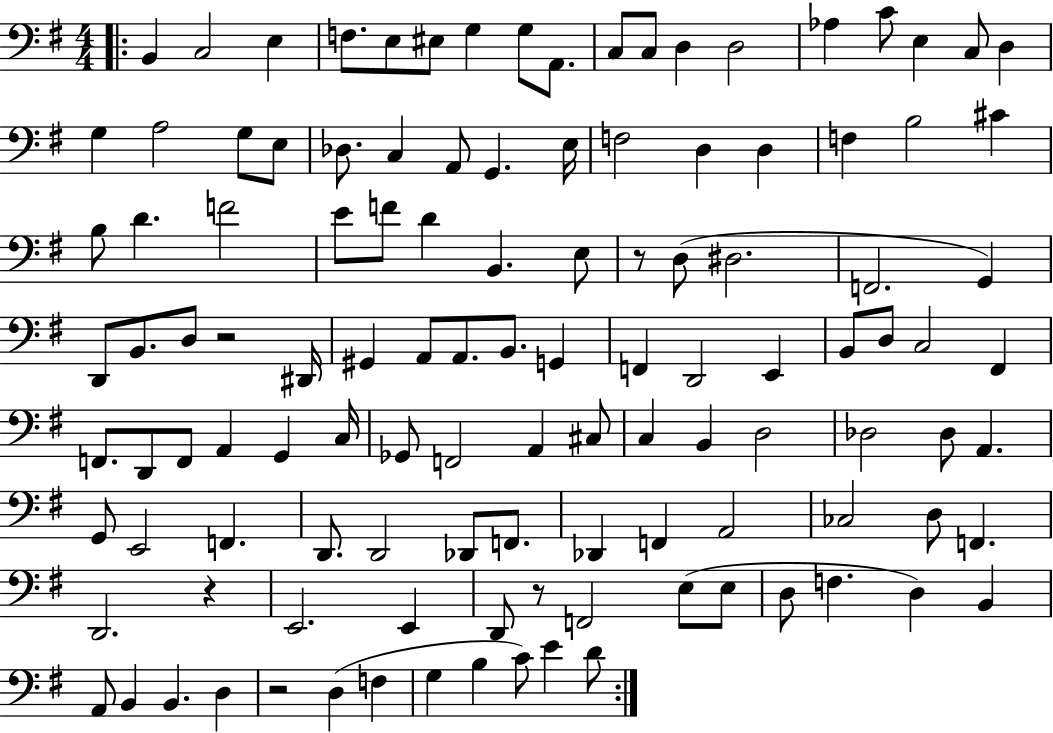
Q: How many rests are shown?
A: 5